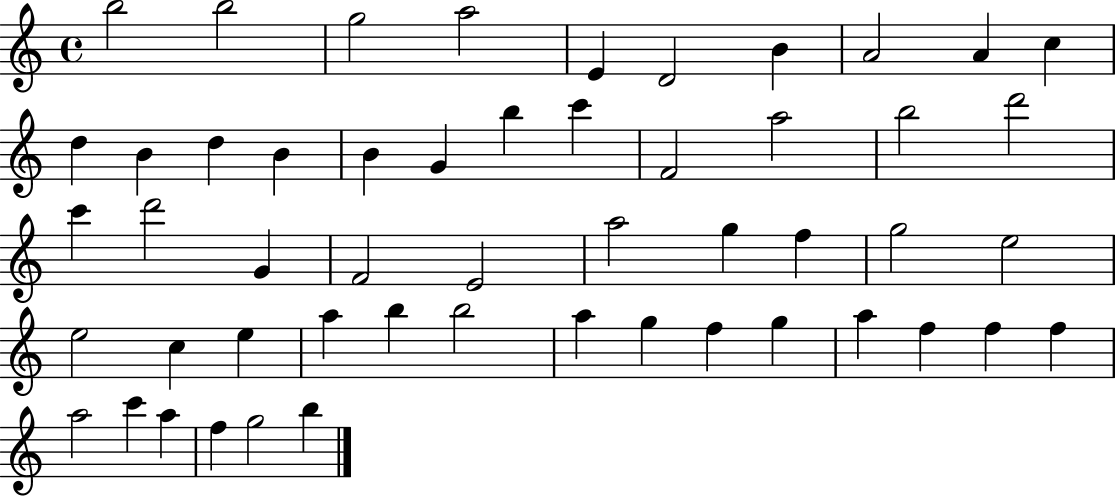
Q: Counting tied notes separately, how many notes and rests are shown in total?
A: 52